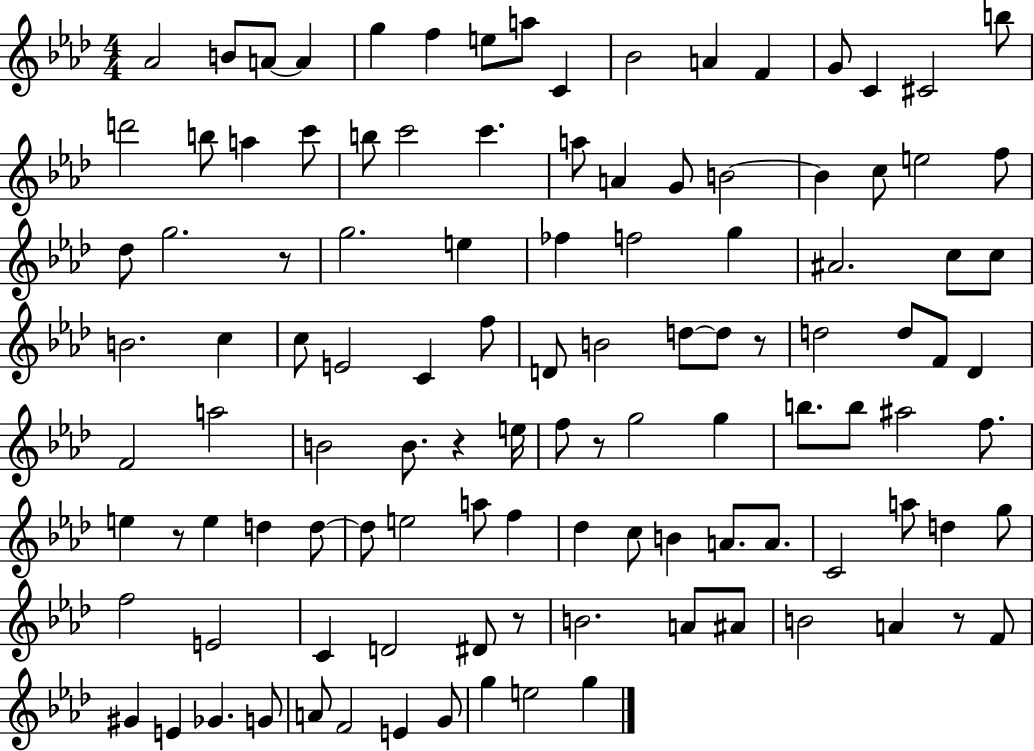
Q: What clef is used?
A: treble